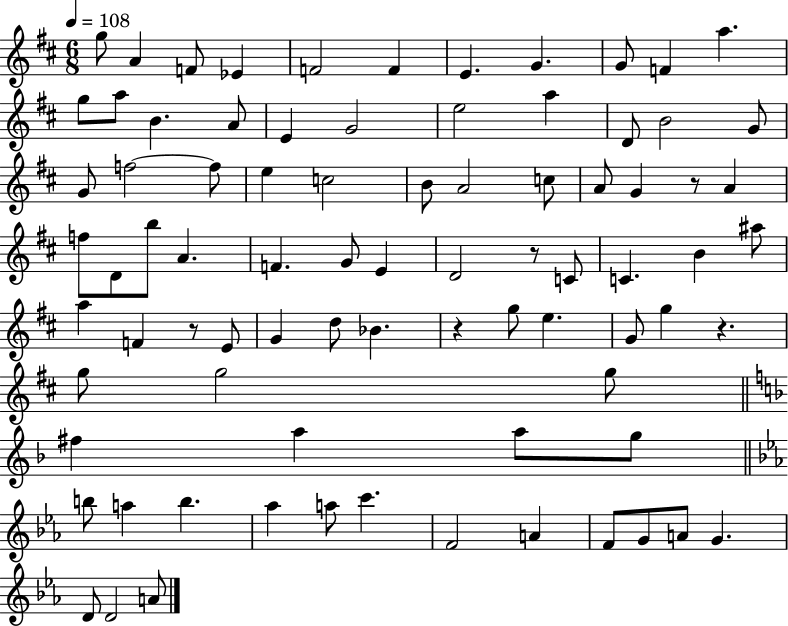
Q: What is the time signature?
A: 6/8